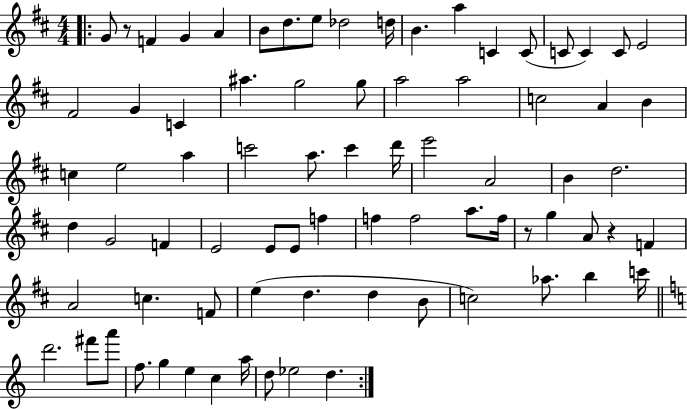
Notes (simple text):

G4/e R/e F4/q G4/q A4/q B4/e D5/e. E5/e Db5/h D5/s B4/q. A5/q C4/q C4/e C4/e C4/q C4/e E4/h F#4/h G4/q C4/q A#5/q. G5/h G5/e A5/h A5/h C5/h A4/q B4/q C5/q E5/h A5/q C6/h A5/e. C6/q D6/s E6/h A4/h B4/q D5/h. D5/q G4/h F4/q E4/h E4/e E4/e F5/q F5/q F5/h A5/e. F5/s R/e G5/q A4/e R/q F4/q A4/h C5/q. F4/e E5/q D5/q. D5/q B4/e C5/h Ab5/e. B5/q C6/s D6/h. F#6/e A6/e F5/e. G5/q E5/q C5/q A5/s D5/e Eb5/h D5/q.